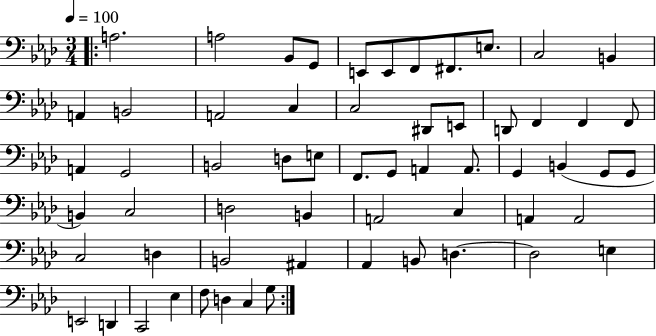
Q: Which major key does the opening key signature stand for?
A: Ab major